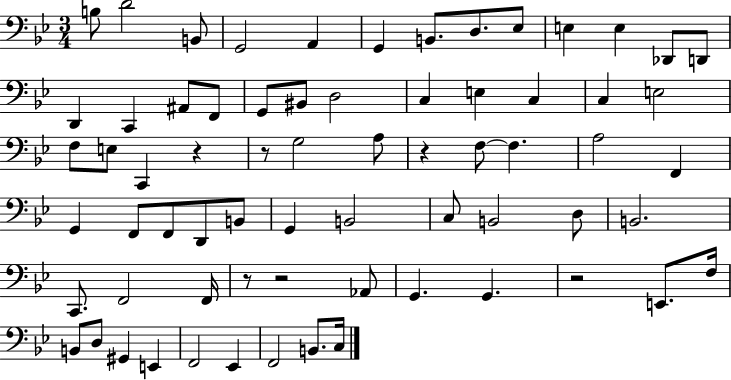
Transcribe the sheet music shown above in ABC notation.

X:1
T:
M:3/4
L:1/8
K:Bb clef=bass
=B, D4 =B,, | G,,4 A,,2 | G,,2 =B,,3/2 D,3/2 E, | =E,2 =E,2 _D,, =D,, |
D,,2 C,,2 ^A,, F,, | G,, ^B,, D,4 | C,2 =E,2 C,2 | C,2 =E,4 |
F, =E, C,,2 z2 | z G,4 A, | z2 F,- F,3 | A,4 F,,2 |
G,,2 F,, F,, D,, =B,, | G,,2 =B,,4 | C, =B,,4 D, | =B,,6 |
C,,3/2 F,,4 F,,/2 | z z4 _A,, | G,,3 G,,3 | z4 =E,,3/2 F,/2 |
=B,, D, ^G,,2 =E,,2 | F,,4 E,,2 | F,,4 =B,,3/2 C,/2 |]